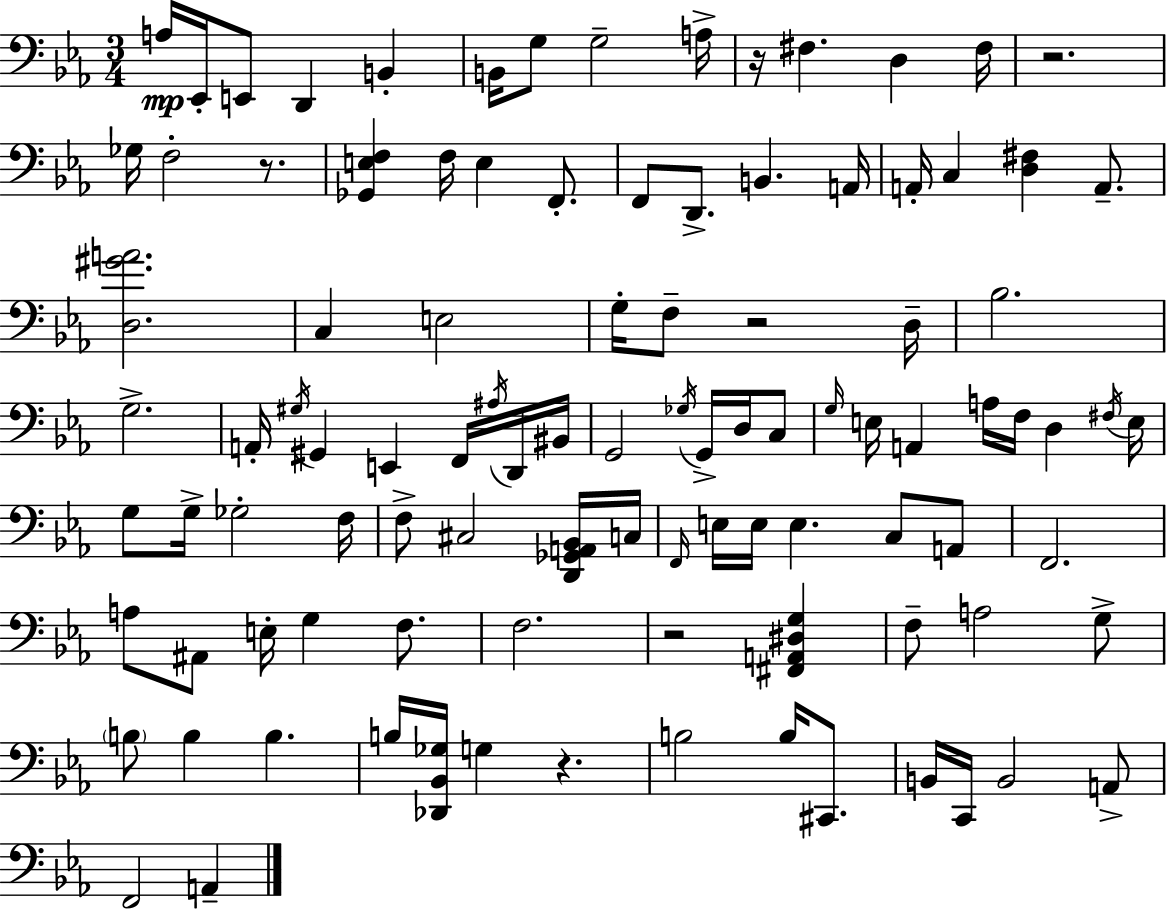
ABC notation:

X:1
T:
M:3/4
L:1/8
K:Cm clef=bass
!mp!=A,/2 .E,,/2 =E,, D,,2 .=B,,2 | =B,,/2 G, !tenuto!G,4 !accent!=A,/2 | z/2 ^F,3 D,2 ^F,/2 | z6 |
_G,/2 .F,4 z3/2 | [_G,,=E,F,]2 F,/2 =E,2 .F,,3/2 | F,, !accent!D,,3/2 =B,,3 =A,,/2 | .=A,,/2 C,2 [D,^F,]2 !tenuto!=A,,3/2 |
[D,^G=A]6 | C,2 =E,4 | .G,/2 !tenuto!F, z4 !tenuto!D,/2 | B,6 |
!accent!G,6 | .=A,,/2 {/^G,/2} ^G,,2 =E,,2 F,,/2 {/^A,/2} D,,/2 ^B,,/2 | G,,4 {/_G,/2} !accent!=G,,/2 D,/2 C, | {G,/2} =E,/2 =A,,2 =A,/2 F,/2 D,2 {/^F,/2} =E,/2 |
G, !accent!G,/2 ._G,4 F,/2 | !accent!F, ^C,4 [D,,_G,,=A,,B,,]/2 =C,/2 | {F,,/2} =E,/2 =E,/2 =E,3 C, =A,, | F,,6 |
=A, ^A,, .=E,/2 G,2 F,3/2 | F,6 | z4 [^F,,=A,,^D,G,]2 | !tenuto!F, =A,4 !accent!G, |
=B, =B,2 =B,3 | =B,/2 [_D,,_B,,_G,]/2 =G,2 z3 | =B,4 =B,/2 ^C,,3/2 | =B,,/2 C,,/2 =B,,4 !accent!=A,, |
F,,4 !tenuto!=A,,2 |]